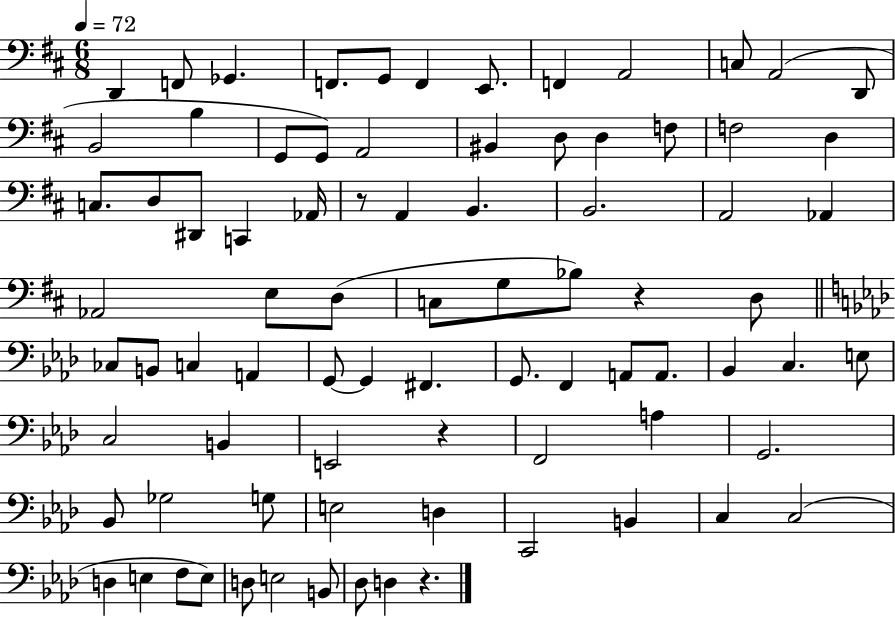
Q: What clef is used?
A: bass